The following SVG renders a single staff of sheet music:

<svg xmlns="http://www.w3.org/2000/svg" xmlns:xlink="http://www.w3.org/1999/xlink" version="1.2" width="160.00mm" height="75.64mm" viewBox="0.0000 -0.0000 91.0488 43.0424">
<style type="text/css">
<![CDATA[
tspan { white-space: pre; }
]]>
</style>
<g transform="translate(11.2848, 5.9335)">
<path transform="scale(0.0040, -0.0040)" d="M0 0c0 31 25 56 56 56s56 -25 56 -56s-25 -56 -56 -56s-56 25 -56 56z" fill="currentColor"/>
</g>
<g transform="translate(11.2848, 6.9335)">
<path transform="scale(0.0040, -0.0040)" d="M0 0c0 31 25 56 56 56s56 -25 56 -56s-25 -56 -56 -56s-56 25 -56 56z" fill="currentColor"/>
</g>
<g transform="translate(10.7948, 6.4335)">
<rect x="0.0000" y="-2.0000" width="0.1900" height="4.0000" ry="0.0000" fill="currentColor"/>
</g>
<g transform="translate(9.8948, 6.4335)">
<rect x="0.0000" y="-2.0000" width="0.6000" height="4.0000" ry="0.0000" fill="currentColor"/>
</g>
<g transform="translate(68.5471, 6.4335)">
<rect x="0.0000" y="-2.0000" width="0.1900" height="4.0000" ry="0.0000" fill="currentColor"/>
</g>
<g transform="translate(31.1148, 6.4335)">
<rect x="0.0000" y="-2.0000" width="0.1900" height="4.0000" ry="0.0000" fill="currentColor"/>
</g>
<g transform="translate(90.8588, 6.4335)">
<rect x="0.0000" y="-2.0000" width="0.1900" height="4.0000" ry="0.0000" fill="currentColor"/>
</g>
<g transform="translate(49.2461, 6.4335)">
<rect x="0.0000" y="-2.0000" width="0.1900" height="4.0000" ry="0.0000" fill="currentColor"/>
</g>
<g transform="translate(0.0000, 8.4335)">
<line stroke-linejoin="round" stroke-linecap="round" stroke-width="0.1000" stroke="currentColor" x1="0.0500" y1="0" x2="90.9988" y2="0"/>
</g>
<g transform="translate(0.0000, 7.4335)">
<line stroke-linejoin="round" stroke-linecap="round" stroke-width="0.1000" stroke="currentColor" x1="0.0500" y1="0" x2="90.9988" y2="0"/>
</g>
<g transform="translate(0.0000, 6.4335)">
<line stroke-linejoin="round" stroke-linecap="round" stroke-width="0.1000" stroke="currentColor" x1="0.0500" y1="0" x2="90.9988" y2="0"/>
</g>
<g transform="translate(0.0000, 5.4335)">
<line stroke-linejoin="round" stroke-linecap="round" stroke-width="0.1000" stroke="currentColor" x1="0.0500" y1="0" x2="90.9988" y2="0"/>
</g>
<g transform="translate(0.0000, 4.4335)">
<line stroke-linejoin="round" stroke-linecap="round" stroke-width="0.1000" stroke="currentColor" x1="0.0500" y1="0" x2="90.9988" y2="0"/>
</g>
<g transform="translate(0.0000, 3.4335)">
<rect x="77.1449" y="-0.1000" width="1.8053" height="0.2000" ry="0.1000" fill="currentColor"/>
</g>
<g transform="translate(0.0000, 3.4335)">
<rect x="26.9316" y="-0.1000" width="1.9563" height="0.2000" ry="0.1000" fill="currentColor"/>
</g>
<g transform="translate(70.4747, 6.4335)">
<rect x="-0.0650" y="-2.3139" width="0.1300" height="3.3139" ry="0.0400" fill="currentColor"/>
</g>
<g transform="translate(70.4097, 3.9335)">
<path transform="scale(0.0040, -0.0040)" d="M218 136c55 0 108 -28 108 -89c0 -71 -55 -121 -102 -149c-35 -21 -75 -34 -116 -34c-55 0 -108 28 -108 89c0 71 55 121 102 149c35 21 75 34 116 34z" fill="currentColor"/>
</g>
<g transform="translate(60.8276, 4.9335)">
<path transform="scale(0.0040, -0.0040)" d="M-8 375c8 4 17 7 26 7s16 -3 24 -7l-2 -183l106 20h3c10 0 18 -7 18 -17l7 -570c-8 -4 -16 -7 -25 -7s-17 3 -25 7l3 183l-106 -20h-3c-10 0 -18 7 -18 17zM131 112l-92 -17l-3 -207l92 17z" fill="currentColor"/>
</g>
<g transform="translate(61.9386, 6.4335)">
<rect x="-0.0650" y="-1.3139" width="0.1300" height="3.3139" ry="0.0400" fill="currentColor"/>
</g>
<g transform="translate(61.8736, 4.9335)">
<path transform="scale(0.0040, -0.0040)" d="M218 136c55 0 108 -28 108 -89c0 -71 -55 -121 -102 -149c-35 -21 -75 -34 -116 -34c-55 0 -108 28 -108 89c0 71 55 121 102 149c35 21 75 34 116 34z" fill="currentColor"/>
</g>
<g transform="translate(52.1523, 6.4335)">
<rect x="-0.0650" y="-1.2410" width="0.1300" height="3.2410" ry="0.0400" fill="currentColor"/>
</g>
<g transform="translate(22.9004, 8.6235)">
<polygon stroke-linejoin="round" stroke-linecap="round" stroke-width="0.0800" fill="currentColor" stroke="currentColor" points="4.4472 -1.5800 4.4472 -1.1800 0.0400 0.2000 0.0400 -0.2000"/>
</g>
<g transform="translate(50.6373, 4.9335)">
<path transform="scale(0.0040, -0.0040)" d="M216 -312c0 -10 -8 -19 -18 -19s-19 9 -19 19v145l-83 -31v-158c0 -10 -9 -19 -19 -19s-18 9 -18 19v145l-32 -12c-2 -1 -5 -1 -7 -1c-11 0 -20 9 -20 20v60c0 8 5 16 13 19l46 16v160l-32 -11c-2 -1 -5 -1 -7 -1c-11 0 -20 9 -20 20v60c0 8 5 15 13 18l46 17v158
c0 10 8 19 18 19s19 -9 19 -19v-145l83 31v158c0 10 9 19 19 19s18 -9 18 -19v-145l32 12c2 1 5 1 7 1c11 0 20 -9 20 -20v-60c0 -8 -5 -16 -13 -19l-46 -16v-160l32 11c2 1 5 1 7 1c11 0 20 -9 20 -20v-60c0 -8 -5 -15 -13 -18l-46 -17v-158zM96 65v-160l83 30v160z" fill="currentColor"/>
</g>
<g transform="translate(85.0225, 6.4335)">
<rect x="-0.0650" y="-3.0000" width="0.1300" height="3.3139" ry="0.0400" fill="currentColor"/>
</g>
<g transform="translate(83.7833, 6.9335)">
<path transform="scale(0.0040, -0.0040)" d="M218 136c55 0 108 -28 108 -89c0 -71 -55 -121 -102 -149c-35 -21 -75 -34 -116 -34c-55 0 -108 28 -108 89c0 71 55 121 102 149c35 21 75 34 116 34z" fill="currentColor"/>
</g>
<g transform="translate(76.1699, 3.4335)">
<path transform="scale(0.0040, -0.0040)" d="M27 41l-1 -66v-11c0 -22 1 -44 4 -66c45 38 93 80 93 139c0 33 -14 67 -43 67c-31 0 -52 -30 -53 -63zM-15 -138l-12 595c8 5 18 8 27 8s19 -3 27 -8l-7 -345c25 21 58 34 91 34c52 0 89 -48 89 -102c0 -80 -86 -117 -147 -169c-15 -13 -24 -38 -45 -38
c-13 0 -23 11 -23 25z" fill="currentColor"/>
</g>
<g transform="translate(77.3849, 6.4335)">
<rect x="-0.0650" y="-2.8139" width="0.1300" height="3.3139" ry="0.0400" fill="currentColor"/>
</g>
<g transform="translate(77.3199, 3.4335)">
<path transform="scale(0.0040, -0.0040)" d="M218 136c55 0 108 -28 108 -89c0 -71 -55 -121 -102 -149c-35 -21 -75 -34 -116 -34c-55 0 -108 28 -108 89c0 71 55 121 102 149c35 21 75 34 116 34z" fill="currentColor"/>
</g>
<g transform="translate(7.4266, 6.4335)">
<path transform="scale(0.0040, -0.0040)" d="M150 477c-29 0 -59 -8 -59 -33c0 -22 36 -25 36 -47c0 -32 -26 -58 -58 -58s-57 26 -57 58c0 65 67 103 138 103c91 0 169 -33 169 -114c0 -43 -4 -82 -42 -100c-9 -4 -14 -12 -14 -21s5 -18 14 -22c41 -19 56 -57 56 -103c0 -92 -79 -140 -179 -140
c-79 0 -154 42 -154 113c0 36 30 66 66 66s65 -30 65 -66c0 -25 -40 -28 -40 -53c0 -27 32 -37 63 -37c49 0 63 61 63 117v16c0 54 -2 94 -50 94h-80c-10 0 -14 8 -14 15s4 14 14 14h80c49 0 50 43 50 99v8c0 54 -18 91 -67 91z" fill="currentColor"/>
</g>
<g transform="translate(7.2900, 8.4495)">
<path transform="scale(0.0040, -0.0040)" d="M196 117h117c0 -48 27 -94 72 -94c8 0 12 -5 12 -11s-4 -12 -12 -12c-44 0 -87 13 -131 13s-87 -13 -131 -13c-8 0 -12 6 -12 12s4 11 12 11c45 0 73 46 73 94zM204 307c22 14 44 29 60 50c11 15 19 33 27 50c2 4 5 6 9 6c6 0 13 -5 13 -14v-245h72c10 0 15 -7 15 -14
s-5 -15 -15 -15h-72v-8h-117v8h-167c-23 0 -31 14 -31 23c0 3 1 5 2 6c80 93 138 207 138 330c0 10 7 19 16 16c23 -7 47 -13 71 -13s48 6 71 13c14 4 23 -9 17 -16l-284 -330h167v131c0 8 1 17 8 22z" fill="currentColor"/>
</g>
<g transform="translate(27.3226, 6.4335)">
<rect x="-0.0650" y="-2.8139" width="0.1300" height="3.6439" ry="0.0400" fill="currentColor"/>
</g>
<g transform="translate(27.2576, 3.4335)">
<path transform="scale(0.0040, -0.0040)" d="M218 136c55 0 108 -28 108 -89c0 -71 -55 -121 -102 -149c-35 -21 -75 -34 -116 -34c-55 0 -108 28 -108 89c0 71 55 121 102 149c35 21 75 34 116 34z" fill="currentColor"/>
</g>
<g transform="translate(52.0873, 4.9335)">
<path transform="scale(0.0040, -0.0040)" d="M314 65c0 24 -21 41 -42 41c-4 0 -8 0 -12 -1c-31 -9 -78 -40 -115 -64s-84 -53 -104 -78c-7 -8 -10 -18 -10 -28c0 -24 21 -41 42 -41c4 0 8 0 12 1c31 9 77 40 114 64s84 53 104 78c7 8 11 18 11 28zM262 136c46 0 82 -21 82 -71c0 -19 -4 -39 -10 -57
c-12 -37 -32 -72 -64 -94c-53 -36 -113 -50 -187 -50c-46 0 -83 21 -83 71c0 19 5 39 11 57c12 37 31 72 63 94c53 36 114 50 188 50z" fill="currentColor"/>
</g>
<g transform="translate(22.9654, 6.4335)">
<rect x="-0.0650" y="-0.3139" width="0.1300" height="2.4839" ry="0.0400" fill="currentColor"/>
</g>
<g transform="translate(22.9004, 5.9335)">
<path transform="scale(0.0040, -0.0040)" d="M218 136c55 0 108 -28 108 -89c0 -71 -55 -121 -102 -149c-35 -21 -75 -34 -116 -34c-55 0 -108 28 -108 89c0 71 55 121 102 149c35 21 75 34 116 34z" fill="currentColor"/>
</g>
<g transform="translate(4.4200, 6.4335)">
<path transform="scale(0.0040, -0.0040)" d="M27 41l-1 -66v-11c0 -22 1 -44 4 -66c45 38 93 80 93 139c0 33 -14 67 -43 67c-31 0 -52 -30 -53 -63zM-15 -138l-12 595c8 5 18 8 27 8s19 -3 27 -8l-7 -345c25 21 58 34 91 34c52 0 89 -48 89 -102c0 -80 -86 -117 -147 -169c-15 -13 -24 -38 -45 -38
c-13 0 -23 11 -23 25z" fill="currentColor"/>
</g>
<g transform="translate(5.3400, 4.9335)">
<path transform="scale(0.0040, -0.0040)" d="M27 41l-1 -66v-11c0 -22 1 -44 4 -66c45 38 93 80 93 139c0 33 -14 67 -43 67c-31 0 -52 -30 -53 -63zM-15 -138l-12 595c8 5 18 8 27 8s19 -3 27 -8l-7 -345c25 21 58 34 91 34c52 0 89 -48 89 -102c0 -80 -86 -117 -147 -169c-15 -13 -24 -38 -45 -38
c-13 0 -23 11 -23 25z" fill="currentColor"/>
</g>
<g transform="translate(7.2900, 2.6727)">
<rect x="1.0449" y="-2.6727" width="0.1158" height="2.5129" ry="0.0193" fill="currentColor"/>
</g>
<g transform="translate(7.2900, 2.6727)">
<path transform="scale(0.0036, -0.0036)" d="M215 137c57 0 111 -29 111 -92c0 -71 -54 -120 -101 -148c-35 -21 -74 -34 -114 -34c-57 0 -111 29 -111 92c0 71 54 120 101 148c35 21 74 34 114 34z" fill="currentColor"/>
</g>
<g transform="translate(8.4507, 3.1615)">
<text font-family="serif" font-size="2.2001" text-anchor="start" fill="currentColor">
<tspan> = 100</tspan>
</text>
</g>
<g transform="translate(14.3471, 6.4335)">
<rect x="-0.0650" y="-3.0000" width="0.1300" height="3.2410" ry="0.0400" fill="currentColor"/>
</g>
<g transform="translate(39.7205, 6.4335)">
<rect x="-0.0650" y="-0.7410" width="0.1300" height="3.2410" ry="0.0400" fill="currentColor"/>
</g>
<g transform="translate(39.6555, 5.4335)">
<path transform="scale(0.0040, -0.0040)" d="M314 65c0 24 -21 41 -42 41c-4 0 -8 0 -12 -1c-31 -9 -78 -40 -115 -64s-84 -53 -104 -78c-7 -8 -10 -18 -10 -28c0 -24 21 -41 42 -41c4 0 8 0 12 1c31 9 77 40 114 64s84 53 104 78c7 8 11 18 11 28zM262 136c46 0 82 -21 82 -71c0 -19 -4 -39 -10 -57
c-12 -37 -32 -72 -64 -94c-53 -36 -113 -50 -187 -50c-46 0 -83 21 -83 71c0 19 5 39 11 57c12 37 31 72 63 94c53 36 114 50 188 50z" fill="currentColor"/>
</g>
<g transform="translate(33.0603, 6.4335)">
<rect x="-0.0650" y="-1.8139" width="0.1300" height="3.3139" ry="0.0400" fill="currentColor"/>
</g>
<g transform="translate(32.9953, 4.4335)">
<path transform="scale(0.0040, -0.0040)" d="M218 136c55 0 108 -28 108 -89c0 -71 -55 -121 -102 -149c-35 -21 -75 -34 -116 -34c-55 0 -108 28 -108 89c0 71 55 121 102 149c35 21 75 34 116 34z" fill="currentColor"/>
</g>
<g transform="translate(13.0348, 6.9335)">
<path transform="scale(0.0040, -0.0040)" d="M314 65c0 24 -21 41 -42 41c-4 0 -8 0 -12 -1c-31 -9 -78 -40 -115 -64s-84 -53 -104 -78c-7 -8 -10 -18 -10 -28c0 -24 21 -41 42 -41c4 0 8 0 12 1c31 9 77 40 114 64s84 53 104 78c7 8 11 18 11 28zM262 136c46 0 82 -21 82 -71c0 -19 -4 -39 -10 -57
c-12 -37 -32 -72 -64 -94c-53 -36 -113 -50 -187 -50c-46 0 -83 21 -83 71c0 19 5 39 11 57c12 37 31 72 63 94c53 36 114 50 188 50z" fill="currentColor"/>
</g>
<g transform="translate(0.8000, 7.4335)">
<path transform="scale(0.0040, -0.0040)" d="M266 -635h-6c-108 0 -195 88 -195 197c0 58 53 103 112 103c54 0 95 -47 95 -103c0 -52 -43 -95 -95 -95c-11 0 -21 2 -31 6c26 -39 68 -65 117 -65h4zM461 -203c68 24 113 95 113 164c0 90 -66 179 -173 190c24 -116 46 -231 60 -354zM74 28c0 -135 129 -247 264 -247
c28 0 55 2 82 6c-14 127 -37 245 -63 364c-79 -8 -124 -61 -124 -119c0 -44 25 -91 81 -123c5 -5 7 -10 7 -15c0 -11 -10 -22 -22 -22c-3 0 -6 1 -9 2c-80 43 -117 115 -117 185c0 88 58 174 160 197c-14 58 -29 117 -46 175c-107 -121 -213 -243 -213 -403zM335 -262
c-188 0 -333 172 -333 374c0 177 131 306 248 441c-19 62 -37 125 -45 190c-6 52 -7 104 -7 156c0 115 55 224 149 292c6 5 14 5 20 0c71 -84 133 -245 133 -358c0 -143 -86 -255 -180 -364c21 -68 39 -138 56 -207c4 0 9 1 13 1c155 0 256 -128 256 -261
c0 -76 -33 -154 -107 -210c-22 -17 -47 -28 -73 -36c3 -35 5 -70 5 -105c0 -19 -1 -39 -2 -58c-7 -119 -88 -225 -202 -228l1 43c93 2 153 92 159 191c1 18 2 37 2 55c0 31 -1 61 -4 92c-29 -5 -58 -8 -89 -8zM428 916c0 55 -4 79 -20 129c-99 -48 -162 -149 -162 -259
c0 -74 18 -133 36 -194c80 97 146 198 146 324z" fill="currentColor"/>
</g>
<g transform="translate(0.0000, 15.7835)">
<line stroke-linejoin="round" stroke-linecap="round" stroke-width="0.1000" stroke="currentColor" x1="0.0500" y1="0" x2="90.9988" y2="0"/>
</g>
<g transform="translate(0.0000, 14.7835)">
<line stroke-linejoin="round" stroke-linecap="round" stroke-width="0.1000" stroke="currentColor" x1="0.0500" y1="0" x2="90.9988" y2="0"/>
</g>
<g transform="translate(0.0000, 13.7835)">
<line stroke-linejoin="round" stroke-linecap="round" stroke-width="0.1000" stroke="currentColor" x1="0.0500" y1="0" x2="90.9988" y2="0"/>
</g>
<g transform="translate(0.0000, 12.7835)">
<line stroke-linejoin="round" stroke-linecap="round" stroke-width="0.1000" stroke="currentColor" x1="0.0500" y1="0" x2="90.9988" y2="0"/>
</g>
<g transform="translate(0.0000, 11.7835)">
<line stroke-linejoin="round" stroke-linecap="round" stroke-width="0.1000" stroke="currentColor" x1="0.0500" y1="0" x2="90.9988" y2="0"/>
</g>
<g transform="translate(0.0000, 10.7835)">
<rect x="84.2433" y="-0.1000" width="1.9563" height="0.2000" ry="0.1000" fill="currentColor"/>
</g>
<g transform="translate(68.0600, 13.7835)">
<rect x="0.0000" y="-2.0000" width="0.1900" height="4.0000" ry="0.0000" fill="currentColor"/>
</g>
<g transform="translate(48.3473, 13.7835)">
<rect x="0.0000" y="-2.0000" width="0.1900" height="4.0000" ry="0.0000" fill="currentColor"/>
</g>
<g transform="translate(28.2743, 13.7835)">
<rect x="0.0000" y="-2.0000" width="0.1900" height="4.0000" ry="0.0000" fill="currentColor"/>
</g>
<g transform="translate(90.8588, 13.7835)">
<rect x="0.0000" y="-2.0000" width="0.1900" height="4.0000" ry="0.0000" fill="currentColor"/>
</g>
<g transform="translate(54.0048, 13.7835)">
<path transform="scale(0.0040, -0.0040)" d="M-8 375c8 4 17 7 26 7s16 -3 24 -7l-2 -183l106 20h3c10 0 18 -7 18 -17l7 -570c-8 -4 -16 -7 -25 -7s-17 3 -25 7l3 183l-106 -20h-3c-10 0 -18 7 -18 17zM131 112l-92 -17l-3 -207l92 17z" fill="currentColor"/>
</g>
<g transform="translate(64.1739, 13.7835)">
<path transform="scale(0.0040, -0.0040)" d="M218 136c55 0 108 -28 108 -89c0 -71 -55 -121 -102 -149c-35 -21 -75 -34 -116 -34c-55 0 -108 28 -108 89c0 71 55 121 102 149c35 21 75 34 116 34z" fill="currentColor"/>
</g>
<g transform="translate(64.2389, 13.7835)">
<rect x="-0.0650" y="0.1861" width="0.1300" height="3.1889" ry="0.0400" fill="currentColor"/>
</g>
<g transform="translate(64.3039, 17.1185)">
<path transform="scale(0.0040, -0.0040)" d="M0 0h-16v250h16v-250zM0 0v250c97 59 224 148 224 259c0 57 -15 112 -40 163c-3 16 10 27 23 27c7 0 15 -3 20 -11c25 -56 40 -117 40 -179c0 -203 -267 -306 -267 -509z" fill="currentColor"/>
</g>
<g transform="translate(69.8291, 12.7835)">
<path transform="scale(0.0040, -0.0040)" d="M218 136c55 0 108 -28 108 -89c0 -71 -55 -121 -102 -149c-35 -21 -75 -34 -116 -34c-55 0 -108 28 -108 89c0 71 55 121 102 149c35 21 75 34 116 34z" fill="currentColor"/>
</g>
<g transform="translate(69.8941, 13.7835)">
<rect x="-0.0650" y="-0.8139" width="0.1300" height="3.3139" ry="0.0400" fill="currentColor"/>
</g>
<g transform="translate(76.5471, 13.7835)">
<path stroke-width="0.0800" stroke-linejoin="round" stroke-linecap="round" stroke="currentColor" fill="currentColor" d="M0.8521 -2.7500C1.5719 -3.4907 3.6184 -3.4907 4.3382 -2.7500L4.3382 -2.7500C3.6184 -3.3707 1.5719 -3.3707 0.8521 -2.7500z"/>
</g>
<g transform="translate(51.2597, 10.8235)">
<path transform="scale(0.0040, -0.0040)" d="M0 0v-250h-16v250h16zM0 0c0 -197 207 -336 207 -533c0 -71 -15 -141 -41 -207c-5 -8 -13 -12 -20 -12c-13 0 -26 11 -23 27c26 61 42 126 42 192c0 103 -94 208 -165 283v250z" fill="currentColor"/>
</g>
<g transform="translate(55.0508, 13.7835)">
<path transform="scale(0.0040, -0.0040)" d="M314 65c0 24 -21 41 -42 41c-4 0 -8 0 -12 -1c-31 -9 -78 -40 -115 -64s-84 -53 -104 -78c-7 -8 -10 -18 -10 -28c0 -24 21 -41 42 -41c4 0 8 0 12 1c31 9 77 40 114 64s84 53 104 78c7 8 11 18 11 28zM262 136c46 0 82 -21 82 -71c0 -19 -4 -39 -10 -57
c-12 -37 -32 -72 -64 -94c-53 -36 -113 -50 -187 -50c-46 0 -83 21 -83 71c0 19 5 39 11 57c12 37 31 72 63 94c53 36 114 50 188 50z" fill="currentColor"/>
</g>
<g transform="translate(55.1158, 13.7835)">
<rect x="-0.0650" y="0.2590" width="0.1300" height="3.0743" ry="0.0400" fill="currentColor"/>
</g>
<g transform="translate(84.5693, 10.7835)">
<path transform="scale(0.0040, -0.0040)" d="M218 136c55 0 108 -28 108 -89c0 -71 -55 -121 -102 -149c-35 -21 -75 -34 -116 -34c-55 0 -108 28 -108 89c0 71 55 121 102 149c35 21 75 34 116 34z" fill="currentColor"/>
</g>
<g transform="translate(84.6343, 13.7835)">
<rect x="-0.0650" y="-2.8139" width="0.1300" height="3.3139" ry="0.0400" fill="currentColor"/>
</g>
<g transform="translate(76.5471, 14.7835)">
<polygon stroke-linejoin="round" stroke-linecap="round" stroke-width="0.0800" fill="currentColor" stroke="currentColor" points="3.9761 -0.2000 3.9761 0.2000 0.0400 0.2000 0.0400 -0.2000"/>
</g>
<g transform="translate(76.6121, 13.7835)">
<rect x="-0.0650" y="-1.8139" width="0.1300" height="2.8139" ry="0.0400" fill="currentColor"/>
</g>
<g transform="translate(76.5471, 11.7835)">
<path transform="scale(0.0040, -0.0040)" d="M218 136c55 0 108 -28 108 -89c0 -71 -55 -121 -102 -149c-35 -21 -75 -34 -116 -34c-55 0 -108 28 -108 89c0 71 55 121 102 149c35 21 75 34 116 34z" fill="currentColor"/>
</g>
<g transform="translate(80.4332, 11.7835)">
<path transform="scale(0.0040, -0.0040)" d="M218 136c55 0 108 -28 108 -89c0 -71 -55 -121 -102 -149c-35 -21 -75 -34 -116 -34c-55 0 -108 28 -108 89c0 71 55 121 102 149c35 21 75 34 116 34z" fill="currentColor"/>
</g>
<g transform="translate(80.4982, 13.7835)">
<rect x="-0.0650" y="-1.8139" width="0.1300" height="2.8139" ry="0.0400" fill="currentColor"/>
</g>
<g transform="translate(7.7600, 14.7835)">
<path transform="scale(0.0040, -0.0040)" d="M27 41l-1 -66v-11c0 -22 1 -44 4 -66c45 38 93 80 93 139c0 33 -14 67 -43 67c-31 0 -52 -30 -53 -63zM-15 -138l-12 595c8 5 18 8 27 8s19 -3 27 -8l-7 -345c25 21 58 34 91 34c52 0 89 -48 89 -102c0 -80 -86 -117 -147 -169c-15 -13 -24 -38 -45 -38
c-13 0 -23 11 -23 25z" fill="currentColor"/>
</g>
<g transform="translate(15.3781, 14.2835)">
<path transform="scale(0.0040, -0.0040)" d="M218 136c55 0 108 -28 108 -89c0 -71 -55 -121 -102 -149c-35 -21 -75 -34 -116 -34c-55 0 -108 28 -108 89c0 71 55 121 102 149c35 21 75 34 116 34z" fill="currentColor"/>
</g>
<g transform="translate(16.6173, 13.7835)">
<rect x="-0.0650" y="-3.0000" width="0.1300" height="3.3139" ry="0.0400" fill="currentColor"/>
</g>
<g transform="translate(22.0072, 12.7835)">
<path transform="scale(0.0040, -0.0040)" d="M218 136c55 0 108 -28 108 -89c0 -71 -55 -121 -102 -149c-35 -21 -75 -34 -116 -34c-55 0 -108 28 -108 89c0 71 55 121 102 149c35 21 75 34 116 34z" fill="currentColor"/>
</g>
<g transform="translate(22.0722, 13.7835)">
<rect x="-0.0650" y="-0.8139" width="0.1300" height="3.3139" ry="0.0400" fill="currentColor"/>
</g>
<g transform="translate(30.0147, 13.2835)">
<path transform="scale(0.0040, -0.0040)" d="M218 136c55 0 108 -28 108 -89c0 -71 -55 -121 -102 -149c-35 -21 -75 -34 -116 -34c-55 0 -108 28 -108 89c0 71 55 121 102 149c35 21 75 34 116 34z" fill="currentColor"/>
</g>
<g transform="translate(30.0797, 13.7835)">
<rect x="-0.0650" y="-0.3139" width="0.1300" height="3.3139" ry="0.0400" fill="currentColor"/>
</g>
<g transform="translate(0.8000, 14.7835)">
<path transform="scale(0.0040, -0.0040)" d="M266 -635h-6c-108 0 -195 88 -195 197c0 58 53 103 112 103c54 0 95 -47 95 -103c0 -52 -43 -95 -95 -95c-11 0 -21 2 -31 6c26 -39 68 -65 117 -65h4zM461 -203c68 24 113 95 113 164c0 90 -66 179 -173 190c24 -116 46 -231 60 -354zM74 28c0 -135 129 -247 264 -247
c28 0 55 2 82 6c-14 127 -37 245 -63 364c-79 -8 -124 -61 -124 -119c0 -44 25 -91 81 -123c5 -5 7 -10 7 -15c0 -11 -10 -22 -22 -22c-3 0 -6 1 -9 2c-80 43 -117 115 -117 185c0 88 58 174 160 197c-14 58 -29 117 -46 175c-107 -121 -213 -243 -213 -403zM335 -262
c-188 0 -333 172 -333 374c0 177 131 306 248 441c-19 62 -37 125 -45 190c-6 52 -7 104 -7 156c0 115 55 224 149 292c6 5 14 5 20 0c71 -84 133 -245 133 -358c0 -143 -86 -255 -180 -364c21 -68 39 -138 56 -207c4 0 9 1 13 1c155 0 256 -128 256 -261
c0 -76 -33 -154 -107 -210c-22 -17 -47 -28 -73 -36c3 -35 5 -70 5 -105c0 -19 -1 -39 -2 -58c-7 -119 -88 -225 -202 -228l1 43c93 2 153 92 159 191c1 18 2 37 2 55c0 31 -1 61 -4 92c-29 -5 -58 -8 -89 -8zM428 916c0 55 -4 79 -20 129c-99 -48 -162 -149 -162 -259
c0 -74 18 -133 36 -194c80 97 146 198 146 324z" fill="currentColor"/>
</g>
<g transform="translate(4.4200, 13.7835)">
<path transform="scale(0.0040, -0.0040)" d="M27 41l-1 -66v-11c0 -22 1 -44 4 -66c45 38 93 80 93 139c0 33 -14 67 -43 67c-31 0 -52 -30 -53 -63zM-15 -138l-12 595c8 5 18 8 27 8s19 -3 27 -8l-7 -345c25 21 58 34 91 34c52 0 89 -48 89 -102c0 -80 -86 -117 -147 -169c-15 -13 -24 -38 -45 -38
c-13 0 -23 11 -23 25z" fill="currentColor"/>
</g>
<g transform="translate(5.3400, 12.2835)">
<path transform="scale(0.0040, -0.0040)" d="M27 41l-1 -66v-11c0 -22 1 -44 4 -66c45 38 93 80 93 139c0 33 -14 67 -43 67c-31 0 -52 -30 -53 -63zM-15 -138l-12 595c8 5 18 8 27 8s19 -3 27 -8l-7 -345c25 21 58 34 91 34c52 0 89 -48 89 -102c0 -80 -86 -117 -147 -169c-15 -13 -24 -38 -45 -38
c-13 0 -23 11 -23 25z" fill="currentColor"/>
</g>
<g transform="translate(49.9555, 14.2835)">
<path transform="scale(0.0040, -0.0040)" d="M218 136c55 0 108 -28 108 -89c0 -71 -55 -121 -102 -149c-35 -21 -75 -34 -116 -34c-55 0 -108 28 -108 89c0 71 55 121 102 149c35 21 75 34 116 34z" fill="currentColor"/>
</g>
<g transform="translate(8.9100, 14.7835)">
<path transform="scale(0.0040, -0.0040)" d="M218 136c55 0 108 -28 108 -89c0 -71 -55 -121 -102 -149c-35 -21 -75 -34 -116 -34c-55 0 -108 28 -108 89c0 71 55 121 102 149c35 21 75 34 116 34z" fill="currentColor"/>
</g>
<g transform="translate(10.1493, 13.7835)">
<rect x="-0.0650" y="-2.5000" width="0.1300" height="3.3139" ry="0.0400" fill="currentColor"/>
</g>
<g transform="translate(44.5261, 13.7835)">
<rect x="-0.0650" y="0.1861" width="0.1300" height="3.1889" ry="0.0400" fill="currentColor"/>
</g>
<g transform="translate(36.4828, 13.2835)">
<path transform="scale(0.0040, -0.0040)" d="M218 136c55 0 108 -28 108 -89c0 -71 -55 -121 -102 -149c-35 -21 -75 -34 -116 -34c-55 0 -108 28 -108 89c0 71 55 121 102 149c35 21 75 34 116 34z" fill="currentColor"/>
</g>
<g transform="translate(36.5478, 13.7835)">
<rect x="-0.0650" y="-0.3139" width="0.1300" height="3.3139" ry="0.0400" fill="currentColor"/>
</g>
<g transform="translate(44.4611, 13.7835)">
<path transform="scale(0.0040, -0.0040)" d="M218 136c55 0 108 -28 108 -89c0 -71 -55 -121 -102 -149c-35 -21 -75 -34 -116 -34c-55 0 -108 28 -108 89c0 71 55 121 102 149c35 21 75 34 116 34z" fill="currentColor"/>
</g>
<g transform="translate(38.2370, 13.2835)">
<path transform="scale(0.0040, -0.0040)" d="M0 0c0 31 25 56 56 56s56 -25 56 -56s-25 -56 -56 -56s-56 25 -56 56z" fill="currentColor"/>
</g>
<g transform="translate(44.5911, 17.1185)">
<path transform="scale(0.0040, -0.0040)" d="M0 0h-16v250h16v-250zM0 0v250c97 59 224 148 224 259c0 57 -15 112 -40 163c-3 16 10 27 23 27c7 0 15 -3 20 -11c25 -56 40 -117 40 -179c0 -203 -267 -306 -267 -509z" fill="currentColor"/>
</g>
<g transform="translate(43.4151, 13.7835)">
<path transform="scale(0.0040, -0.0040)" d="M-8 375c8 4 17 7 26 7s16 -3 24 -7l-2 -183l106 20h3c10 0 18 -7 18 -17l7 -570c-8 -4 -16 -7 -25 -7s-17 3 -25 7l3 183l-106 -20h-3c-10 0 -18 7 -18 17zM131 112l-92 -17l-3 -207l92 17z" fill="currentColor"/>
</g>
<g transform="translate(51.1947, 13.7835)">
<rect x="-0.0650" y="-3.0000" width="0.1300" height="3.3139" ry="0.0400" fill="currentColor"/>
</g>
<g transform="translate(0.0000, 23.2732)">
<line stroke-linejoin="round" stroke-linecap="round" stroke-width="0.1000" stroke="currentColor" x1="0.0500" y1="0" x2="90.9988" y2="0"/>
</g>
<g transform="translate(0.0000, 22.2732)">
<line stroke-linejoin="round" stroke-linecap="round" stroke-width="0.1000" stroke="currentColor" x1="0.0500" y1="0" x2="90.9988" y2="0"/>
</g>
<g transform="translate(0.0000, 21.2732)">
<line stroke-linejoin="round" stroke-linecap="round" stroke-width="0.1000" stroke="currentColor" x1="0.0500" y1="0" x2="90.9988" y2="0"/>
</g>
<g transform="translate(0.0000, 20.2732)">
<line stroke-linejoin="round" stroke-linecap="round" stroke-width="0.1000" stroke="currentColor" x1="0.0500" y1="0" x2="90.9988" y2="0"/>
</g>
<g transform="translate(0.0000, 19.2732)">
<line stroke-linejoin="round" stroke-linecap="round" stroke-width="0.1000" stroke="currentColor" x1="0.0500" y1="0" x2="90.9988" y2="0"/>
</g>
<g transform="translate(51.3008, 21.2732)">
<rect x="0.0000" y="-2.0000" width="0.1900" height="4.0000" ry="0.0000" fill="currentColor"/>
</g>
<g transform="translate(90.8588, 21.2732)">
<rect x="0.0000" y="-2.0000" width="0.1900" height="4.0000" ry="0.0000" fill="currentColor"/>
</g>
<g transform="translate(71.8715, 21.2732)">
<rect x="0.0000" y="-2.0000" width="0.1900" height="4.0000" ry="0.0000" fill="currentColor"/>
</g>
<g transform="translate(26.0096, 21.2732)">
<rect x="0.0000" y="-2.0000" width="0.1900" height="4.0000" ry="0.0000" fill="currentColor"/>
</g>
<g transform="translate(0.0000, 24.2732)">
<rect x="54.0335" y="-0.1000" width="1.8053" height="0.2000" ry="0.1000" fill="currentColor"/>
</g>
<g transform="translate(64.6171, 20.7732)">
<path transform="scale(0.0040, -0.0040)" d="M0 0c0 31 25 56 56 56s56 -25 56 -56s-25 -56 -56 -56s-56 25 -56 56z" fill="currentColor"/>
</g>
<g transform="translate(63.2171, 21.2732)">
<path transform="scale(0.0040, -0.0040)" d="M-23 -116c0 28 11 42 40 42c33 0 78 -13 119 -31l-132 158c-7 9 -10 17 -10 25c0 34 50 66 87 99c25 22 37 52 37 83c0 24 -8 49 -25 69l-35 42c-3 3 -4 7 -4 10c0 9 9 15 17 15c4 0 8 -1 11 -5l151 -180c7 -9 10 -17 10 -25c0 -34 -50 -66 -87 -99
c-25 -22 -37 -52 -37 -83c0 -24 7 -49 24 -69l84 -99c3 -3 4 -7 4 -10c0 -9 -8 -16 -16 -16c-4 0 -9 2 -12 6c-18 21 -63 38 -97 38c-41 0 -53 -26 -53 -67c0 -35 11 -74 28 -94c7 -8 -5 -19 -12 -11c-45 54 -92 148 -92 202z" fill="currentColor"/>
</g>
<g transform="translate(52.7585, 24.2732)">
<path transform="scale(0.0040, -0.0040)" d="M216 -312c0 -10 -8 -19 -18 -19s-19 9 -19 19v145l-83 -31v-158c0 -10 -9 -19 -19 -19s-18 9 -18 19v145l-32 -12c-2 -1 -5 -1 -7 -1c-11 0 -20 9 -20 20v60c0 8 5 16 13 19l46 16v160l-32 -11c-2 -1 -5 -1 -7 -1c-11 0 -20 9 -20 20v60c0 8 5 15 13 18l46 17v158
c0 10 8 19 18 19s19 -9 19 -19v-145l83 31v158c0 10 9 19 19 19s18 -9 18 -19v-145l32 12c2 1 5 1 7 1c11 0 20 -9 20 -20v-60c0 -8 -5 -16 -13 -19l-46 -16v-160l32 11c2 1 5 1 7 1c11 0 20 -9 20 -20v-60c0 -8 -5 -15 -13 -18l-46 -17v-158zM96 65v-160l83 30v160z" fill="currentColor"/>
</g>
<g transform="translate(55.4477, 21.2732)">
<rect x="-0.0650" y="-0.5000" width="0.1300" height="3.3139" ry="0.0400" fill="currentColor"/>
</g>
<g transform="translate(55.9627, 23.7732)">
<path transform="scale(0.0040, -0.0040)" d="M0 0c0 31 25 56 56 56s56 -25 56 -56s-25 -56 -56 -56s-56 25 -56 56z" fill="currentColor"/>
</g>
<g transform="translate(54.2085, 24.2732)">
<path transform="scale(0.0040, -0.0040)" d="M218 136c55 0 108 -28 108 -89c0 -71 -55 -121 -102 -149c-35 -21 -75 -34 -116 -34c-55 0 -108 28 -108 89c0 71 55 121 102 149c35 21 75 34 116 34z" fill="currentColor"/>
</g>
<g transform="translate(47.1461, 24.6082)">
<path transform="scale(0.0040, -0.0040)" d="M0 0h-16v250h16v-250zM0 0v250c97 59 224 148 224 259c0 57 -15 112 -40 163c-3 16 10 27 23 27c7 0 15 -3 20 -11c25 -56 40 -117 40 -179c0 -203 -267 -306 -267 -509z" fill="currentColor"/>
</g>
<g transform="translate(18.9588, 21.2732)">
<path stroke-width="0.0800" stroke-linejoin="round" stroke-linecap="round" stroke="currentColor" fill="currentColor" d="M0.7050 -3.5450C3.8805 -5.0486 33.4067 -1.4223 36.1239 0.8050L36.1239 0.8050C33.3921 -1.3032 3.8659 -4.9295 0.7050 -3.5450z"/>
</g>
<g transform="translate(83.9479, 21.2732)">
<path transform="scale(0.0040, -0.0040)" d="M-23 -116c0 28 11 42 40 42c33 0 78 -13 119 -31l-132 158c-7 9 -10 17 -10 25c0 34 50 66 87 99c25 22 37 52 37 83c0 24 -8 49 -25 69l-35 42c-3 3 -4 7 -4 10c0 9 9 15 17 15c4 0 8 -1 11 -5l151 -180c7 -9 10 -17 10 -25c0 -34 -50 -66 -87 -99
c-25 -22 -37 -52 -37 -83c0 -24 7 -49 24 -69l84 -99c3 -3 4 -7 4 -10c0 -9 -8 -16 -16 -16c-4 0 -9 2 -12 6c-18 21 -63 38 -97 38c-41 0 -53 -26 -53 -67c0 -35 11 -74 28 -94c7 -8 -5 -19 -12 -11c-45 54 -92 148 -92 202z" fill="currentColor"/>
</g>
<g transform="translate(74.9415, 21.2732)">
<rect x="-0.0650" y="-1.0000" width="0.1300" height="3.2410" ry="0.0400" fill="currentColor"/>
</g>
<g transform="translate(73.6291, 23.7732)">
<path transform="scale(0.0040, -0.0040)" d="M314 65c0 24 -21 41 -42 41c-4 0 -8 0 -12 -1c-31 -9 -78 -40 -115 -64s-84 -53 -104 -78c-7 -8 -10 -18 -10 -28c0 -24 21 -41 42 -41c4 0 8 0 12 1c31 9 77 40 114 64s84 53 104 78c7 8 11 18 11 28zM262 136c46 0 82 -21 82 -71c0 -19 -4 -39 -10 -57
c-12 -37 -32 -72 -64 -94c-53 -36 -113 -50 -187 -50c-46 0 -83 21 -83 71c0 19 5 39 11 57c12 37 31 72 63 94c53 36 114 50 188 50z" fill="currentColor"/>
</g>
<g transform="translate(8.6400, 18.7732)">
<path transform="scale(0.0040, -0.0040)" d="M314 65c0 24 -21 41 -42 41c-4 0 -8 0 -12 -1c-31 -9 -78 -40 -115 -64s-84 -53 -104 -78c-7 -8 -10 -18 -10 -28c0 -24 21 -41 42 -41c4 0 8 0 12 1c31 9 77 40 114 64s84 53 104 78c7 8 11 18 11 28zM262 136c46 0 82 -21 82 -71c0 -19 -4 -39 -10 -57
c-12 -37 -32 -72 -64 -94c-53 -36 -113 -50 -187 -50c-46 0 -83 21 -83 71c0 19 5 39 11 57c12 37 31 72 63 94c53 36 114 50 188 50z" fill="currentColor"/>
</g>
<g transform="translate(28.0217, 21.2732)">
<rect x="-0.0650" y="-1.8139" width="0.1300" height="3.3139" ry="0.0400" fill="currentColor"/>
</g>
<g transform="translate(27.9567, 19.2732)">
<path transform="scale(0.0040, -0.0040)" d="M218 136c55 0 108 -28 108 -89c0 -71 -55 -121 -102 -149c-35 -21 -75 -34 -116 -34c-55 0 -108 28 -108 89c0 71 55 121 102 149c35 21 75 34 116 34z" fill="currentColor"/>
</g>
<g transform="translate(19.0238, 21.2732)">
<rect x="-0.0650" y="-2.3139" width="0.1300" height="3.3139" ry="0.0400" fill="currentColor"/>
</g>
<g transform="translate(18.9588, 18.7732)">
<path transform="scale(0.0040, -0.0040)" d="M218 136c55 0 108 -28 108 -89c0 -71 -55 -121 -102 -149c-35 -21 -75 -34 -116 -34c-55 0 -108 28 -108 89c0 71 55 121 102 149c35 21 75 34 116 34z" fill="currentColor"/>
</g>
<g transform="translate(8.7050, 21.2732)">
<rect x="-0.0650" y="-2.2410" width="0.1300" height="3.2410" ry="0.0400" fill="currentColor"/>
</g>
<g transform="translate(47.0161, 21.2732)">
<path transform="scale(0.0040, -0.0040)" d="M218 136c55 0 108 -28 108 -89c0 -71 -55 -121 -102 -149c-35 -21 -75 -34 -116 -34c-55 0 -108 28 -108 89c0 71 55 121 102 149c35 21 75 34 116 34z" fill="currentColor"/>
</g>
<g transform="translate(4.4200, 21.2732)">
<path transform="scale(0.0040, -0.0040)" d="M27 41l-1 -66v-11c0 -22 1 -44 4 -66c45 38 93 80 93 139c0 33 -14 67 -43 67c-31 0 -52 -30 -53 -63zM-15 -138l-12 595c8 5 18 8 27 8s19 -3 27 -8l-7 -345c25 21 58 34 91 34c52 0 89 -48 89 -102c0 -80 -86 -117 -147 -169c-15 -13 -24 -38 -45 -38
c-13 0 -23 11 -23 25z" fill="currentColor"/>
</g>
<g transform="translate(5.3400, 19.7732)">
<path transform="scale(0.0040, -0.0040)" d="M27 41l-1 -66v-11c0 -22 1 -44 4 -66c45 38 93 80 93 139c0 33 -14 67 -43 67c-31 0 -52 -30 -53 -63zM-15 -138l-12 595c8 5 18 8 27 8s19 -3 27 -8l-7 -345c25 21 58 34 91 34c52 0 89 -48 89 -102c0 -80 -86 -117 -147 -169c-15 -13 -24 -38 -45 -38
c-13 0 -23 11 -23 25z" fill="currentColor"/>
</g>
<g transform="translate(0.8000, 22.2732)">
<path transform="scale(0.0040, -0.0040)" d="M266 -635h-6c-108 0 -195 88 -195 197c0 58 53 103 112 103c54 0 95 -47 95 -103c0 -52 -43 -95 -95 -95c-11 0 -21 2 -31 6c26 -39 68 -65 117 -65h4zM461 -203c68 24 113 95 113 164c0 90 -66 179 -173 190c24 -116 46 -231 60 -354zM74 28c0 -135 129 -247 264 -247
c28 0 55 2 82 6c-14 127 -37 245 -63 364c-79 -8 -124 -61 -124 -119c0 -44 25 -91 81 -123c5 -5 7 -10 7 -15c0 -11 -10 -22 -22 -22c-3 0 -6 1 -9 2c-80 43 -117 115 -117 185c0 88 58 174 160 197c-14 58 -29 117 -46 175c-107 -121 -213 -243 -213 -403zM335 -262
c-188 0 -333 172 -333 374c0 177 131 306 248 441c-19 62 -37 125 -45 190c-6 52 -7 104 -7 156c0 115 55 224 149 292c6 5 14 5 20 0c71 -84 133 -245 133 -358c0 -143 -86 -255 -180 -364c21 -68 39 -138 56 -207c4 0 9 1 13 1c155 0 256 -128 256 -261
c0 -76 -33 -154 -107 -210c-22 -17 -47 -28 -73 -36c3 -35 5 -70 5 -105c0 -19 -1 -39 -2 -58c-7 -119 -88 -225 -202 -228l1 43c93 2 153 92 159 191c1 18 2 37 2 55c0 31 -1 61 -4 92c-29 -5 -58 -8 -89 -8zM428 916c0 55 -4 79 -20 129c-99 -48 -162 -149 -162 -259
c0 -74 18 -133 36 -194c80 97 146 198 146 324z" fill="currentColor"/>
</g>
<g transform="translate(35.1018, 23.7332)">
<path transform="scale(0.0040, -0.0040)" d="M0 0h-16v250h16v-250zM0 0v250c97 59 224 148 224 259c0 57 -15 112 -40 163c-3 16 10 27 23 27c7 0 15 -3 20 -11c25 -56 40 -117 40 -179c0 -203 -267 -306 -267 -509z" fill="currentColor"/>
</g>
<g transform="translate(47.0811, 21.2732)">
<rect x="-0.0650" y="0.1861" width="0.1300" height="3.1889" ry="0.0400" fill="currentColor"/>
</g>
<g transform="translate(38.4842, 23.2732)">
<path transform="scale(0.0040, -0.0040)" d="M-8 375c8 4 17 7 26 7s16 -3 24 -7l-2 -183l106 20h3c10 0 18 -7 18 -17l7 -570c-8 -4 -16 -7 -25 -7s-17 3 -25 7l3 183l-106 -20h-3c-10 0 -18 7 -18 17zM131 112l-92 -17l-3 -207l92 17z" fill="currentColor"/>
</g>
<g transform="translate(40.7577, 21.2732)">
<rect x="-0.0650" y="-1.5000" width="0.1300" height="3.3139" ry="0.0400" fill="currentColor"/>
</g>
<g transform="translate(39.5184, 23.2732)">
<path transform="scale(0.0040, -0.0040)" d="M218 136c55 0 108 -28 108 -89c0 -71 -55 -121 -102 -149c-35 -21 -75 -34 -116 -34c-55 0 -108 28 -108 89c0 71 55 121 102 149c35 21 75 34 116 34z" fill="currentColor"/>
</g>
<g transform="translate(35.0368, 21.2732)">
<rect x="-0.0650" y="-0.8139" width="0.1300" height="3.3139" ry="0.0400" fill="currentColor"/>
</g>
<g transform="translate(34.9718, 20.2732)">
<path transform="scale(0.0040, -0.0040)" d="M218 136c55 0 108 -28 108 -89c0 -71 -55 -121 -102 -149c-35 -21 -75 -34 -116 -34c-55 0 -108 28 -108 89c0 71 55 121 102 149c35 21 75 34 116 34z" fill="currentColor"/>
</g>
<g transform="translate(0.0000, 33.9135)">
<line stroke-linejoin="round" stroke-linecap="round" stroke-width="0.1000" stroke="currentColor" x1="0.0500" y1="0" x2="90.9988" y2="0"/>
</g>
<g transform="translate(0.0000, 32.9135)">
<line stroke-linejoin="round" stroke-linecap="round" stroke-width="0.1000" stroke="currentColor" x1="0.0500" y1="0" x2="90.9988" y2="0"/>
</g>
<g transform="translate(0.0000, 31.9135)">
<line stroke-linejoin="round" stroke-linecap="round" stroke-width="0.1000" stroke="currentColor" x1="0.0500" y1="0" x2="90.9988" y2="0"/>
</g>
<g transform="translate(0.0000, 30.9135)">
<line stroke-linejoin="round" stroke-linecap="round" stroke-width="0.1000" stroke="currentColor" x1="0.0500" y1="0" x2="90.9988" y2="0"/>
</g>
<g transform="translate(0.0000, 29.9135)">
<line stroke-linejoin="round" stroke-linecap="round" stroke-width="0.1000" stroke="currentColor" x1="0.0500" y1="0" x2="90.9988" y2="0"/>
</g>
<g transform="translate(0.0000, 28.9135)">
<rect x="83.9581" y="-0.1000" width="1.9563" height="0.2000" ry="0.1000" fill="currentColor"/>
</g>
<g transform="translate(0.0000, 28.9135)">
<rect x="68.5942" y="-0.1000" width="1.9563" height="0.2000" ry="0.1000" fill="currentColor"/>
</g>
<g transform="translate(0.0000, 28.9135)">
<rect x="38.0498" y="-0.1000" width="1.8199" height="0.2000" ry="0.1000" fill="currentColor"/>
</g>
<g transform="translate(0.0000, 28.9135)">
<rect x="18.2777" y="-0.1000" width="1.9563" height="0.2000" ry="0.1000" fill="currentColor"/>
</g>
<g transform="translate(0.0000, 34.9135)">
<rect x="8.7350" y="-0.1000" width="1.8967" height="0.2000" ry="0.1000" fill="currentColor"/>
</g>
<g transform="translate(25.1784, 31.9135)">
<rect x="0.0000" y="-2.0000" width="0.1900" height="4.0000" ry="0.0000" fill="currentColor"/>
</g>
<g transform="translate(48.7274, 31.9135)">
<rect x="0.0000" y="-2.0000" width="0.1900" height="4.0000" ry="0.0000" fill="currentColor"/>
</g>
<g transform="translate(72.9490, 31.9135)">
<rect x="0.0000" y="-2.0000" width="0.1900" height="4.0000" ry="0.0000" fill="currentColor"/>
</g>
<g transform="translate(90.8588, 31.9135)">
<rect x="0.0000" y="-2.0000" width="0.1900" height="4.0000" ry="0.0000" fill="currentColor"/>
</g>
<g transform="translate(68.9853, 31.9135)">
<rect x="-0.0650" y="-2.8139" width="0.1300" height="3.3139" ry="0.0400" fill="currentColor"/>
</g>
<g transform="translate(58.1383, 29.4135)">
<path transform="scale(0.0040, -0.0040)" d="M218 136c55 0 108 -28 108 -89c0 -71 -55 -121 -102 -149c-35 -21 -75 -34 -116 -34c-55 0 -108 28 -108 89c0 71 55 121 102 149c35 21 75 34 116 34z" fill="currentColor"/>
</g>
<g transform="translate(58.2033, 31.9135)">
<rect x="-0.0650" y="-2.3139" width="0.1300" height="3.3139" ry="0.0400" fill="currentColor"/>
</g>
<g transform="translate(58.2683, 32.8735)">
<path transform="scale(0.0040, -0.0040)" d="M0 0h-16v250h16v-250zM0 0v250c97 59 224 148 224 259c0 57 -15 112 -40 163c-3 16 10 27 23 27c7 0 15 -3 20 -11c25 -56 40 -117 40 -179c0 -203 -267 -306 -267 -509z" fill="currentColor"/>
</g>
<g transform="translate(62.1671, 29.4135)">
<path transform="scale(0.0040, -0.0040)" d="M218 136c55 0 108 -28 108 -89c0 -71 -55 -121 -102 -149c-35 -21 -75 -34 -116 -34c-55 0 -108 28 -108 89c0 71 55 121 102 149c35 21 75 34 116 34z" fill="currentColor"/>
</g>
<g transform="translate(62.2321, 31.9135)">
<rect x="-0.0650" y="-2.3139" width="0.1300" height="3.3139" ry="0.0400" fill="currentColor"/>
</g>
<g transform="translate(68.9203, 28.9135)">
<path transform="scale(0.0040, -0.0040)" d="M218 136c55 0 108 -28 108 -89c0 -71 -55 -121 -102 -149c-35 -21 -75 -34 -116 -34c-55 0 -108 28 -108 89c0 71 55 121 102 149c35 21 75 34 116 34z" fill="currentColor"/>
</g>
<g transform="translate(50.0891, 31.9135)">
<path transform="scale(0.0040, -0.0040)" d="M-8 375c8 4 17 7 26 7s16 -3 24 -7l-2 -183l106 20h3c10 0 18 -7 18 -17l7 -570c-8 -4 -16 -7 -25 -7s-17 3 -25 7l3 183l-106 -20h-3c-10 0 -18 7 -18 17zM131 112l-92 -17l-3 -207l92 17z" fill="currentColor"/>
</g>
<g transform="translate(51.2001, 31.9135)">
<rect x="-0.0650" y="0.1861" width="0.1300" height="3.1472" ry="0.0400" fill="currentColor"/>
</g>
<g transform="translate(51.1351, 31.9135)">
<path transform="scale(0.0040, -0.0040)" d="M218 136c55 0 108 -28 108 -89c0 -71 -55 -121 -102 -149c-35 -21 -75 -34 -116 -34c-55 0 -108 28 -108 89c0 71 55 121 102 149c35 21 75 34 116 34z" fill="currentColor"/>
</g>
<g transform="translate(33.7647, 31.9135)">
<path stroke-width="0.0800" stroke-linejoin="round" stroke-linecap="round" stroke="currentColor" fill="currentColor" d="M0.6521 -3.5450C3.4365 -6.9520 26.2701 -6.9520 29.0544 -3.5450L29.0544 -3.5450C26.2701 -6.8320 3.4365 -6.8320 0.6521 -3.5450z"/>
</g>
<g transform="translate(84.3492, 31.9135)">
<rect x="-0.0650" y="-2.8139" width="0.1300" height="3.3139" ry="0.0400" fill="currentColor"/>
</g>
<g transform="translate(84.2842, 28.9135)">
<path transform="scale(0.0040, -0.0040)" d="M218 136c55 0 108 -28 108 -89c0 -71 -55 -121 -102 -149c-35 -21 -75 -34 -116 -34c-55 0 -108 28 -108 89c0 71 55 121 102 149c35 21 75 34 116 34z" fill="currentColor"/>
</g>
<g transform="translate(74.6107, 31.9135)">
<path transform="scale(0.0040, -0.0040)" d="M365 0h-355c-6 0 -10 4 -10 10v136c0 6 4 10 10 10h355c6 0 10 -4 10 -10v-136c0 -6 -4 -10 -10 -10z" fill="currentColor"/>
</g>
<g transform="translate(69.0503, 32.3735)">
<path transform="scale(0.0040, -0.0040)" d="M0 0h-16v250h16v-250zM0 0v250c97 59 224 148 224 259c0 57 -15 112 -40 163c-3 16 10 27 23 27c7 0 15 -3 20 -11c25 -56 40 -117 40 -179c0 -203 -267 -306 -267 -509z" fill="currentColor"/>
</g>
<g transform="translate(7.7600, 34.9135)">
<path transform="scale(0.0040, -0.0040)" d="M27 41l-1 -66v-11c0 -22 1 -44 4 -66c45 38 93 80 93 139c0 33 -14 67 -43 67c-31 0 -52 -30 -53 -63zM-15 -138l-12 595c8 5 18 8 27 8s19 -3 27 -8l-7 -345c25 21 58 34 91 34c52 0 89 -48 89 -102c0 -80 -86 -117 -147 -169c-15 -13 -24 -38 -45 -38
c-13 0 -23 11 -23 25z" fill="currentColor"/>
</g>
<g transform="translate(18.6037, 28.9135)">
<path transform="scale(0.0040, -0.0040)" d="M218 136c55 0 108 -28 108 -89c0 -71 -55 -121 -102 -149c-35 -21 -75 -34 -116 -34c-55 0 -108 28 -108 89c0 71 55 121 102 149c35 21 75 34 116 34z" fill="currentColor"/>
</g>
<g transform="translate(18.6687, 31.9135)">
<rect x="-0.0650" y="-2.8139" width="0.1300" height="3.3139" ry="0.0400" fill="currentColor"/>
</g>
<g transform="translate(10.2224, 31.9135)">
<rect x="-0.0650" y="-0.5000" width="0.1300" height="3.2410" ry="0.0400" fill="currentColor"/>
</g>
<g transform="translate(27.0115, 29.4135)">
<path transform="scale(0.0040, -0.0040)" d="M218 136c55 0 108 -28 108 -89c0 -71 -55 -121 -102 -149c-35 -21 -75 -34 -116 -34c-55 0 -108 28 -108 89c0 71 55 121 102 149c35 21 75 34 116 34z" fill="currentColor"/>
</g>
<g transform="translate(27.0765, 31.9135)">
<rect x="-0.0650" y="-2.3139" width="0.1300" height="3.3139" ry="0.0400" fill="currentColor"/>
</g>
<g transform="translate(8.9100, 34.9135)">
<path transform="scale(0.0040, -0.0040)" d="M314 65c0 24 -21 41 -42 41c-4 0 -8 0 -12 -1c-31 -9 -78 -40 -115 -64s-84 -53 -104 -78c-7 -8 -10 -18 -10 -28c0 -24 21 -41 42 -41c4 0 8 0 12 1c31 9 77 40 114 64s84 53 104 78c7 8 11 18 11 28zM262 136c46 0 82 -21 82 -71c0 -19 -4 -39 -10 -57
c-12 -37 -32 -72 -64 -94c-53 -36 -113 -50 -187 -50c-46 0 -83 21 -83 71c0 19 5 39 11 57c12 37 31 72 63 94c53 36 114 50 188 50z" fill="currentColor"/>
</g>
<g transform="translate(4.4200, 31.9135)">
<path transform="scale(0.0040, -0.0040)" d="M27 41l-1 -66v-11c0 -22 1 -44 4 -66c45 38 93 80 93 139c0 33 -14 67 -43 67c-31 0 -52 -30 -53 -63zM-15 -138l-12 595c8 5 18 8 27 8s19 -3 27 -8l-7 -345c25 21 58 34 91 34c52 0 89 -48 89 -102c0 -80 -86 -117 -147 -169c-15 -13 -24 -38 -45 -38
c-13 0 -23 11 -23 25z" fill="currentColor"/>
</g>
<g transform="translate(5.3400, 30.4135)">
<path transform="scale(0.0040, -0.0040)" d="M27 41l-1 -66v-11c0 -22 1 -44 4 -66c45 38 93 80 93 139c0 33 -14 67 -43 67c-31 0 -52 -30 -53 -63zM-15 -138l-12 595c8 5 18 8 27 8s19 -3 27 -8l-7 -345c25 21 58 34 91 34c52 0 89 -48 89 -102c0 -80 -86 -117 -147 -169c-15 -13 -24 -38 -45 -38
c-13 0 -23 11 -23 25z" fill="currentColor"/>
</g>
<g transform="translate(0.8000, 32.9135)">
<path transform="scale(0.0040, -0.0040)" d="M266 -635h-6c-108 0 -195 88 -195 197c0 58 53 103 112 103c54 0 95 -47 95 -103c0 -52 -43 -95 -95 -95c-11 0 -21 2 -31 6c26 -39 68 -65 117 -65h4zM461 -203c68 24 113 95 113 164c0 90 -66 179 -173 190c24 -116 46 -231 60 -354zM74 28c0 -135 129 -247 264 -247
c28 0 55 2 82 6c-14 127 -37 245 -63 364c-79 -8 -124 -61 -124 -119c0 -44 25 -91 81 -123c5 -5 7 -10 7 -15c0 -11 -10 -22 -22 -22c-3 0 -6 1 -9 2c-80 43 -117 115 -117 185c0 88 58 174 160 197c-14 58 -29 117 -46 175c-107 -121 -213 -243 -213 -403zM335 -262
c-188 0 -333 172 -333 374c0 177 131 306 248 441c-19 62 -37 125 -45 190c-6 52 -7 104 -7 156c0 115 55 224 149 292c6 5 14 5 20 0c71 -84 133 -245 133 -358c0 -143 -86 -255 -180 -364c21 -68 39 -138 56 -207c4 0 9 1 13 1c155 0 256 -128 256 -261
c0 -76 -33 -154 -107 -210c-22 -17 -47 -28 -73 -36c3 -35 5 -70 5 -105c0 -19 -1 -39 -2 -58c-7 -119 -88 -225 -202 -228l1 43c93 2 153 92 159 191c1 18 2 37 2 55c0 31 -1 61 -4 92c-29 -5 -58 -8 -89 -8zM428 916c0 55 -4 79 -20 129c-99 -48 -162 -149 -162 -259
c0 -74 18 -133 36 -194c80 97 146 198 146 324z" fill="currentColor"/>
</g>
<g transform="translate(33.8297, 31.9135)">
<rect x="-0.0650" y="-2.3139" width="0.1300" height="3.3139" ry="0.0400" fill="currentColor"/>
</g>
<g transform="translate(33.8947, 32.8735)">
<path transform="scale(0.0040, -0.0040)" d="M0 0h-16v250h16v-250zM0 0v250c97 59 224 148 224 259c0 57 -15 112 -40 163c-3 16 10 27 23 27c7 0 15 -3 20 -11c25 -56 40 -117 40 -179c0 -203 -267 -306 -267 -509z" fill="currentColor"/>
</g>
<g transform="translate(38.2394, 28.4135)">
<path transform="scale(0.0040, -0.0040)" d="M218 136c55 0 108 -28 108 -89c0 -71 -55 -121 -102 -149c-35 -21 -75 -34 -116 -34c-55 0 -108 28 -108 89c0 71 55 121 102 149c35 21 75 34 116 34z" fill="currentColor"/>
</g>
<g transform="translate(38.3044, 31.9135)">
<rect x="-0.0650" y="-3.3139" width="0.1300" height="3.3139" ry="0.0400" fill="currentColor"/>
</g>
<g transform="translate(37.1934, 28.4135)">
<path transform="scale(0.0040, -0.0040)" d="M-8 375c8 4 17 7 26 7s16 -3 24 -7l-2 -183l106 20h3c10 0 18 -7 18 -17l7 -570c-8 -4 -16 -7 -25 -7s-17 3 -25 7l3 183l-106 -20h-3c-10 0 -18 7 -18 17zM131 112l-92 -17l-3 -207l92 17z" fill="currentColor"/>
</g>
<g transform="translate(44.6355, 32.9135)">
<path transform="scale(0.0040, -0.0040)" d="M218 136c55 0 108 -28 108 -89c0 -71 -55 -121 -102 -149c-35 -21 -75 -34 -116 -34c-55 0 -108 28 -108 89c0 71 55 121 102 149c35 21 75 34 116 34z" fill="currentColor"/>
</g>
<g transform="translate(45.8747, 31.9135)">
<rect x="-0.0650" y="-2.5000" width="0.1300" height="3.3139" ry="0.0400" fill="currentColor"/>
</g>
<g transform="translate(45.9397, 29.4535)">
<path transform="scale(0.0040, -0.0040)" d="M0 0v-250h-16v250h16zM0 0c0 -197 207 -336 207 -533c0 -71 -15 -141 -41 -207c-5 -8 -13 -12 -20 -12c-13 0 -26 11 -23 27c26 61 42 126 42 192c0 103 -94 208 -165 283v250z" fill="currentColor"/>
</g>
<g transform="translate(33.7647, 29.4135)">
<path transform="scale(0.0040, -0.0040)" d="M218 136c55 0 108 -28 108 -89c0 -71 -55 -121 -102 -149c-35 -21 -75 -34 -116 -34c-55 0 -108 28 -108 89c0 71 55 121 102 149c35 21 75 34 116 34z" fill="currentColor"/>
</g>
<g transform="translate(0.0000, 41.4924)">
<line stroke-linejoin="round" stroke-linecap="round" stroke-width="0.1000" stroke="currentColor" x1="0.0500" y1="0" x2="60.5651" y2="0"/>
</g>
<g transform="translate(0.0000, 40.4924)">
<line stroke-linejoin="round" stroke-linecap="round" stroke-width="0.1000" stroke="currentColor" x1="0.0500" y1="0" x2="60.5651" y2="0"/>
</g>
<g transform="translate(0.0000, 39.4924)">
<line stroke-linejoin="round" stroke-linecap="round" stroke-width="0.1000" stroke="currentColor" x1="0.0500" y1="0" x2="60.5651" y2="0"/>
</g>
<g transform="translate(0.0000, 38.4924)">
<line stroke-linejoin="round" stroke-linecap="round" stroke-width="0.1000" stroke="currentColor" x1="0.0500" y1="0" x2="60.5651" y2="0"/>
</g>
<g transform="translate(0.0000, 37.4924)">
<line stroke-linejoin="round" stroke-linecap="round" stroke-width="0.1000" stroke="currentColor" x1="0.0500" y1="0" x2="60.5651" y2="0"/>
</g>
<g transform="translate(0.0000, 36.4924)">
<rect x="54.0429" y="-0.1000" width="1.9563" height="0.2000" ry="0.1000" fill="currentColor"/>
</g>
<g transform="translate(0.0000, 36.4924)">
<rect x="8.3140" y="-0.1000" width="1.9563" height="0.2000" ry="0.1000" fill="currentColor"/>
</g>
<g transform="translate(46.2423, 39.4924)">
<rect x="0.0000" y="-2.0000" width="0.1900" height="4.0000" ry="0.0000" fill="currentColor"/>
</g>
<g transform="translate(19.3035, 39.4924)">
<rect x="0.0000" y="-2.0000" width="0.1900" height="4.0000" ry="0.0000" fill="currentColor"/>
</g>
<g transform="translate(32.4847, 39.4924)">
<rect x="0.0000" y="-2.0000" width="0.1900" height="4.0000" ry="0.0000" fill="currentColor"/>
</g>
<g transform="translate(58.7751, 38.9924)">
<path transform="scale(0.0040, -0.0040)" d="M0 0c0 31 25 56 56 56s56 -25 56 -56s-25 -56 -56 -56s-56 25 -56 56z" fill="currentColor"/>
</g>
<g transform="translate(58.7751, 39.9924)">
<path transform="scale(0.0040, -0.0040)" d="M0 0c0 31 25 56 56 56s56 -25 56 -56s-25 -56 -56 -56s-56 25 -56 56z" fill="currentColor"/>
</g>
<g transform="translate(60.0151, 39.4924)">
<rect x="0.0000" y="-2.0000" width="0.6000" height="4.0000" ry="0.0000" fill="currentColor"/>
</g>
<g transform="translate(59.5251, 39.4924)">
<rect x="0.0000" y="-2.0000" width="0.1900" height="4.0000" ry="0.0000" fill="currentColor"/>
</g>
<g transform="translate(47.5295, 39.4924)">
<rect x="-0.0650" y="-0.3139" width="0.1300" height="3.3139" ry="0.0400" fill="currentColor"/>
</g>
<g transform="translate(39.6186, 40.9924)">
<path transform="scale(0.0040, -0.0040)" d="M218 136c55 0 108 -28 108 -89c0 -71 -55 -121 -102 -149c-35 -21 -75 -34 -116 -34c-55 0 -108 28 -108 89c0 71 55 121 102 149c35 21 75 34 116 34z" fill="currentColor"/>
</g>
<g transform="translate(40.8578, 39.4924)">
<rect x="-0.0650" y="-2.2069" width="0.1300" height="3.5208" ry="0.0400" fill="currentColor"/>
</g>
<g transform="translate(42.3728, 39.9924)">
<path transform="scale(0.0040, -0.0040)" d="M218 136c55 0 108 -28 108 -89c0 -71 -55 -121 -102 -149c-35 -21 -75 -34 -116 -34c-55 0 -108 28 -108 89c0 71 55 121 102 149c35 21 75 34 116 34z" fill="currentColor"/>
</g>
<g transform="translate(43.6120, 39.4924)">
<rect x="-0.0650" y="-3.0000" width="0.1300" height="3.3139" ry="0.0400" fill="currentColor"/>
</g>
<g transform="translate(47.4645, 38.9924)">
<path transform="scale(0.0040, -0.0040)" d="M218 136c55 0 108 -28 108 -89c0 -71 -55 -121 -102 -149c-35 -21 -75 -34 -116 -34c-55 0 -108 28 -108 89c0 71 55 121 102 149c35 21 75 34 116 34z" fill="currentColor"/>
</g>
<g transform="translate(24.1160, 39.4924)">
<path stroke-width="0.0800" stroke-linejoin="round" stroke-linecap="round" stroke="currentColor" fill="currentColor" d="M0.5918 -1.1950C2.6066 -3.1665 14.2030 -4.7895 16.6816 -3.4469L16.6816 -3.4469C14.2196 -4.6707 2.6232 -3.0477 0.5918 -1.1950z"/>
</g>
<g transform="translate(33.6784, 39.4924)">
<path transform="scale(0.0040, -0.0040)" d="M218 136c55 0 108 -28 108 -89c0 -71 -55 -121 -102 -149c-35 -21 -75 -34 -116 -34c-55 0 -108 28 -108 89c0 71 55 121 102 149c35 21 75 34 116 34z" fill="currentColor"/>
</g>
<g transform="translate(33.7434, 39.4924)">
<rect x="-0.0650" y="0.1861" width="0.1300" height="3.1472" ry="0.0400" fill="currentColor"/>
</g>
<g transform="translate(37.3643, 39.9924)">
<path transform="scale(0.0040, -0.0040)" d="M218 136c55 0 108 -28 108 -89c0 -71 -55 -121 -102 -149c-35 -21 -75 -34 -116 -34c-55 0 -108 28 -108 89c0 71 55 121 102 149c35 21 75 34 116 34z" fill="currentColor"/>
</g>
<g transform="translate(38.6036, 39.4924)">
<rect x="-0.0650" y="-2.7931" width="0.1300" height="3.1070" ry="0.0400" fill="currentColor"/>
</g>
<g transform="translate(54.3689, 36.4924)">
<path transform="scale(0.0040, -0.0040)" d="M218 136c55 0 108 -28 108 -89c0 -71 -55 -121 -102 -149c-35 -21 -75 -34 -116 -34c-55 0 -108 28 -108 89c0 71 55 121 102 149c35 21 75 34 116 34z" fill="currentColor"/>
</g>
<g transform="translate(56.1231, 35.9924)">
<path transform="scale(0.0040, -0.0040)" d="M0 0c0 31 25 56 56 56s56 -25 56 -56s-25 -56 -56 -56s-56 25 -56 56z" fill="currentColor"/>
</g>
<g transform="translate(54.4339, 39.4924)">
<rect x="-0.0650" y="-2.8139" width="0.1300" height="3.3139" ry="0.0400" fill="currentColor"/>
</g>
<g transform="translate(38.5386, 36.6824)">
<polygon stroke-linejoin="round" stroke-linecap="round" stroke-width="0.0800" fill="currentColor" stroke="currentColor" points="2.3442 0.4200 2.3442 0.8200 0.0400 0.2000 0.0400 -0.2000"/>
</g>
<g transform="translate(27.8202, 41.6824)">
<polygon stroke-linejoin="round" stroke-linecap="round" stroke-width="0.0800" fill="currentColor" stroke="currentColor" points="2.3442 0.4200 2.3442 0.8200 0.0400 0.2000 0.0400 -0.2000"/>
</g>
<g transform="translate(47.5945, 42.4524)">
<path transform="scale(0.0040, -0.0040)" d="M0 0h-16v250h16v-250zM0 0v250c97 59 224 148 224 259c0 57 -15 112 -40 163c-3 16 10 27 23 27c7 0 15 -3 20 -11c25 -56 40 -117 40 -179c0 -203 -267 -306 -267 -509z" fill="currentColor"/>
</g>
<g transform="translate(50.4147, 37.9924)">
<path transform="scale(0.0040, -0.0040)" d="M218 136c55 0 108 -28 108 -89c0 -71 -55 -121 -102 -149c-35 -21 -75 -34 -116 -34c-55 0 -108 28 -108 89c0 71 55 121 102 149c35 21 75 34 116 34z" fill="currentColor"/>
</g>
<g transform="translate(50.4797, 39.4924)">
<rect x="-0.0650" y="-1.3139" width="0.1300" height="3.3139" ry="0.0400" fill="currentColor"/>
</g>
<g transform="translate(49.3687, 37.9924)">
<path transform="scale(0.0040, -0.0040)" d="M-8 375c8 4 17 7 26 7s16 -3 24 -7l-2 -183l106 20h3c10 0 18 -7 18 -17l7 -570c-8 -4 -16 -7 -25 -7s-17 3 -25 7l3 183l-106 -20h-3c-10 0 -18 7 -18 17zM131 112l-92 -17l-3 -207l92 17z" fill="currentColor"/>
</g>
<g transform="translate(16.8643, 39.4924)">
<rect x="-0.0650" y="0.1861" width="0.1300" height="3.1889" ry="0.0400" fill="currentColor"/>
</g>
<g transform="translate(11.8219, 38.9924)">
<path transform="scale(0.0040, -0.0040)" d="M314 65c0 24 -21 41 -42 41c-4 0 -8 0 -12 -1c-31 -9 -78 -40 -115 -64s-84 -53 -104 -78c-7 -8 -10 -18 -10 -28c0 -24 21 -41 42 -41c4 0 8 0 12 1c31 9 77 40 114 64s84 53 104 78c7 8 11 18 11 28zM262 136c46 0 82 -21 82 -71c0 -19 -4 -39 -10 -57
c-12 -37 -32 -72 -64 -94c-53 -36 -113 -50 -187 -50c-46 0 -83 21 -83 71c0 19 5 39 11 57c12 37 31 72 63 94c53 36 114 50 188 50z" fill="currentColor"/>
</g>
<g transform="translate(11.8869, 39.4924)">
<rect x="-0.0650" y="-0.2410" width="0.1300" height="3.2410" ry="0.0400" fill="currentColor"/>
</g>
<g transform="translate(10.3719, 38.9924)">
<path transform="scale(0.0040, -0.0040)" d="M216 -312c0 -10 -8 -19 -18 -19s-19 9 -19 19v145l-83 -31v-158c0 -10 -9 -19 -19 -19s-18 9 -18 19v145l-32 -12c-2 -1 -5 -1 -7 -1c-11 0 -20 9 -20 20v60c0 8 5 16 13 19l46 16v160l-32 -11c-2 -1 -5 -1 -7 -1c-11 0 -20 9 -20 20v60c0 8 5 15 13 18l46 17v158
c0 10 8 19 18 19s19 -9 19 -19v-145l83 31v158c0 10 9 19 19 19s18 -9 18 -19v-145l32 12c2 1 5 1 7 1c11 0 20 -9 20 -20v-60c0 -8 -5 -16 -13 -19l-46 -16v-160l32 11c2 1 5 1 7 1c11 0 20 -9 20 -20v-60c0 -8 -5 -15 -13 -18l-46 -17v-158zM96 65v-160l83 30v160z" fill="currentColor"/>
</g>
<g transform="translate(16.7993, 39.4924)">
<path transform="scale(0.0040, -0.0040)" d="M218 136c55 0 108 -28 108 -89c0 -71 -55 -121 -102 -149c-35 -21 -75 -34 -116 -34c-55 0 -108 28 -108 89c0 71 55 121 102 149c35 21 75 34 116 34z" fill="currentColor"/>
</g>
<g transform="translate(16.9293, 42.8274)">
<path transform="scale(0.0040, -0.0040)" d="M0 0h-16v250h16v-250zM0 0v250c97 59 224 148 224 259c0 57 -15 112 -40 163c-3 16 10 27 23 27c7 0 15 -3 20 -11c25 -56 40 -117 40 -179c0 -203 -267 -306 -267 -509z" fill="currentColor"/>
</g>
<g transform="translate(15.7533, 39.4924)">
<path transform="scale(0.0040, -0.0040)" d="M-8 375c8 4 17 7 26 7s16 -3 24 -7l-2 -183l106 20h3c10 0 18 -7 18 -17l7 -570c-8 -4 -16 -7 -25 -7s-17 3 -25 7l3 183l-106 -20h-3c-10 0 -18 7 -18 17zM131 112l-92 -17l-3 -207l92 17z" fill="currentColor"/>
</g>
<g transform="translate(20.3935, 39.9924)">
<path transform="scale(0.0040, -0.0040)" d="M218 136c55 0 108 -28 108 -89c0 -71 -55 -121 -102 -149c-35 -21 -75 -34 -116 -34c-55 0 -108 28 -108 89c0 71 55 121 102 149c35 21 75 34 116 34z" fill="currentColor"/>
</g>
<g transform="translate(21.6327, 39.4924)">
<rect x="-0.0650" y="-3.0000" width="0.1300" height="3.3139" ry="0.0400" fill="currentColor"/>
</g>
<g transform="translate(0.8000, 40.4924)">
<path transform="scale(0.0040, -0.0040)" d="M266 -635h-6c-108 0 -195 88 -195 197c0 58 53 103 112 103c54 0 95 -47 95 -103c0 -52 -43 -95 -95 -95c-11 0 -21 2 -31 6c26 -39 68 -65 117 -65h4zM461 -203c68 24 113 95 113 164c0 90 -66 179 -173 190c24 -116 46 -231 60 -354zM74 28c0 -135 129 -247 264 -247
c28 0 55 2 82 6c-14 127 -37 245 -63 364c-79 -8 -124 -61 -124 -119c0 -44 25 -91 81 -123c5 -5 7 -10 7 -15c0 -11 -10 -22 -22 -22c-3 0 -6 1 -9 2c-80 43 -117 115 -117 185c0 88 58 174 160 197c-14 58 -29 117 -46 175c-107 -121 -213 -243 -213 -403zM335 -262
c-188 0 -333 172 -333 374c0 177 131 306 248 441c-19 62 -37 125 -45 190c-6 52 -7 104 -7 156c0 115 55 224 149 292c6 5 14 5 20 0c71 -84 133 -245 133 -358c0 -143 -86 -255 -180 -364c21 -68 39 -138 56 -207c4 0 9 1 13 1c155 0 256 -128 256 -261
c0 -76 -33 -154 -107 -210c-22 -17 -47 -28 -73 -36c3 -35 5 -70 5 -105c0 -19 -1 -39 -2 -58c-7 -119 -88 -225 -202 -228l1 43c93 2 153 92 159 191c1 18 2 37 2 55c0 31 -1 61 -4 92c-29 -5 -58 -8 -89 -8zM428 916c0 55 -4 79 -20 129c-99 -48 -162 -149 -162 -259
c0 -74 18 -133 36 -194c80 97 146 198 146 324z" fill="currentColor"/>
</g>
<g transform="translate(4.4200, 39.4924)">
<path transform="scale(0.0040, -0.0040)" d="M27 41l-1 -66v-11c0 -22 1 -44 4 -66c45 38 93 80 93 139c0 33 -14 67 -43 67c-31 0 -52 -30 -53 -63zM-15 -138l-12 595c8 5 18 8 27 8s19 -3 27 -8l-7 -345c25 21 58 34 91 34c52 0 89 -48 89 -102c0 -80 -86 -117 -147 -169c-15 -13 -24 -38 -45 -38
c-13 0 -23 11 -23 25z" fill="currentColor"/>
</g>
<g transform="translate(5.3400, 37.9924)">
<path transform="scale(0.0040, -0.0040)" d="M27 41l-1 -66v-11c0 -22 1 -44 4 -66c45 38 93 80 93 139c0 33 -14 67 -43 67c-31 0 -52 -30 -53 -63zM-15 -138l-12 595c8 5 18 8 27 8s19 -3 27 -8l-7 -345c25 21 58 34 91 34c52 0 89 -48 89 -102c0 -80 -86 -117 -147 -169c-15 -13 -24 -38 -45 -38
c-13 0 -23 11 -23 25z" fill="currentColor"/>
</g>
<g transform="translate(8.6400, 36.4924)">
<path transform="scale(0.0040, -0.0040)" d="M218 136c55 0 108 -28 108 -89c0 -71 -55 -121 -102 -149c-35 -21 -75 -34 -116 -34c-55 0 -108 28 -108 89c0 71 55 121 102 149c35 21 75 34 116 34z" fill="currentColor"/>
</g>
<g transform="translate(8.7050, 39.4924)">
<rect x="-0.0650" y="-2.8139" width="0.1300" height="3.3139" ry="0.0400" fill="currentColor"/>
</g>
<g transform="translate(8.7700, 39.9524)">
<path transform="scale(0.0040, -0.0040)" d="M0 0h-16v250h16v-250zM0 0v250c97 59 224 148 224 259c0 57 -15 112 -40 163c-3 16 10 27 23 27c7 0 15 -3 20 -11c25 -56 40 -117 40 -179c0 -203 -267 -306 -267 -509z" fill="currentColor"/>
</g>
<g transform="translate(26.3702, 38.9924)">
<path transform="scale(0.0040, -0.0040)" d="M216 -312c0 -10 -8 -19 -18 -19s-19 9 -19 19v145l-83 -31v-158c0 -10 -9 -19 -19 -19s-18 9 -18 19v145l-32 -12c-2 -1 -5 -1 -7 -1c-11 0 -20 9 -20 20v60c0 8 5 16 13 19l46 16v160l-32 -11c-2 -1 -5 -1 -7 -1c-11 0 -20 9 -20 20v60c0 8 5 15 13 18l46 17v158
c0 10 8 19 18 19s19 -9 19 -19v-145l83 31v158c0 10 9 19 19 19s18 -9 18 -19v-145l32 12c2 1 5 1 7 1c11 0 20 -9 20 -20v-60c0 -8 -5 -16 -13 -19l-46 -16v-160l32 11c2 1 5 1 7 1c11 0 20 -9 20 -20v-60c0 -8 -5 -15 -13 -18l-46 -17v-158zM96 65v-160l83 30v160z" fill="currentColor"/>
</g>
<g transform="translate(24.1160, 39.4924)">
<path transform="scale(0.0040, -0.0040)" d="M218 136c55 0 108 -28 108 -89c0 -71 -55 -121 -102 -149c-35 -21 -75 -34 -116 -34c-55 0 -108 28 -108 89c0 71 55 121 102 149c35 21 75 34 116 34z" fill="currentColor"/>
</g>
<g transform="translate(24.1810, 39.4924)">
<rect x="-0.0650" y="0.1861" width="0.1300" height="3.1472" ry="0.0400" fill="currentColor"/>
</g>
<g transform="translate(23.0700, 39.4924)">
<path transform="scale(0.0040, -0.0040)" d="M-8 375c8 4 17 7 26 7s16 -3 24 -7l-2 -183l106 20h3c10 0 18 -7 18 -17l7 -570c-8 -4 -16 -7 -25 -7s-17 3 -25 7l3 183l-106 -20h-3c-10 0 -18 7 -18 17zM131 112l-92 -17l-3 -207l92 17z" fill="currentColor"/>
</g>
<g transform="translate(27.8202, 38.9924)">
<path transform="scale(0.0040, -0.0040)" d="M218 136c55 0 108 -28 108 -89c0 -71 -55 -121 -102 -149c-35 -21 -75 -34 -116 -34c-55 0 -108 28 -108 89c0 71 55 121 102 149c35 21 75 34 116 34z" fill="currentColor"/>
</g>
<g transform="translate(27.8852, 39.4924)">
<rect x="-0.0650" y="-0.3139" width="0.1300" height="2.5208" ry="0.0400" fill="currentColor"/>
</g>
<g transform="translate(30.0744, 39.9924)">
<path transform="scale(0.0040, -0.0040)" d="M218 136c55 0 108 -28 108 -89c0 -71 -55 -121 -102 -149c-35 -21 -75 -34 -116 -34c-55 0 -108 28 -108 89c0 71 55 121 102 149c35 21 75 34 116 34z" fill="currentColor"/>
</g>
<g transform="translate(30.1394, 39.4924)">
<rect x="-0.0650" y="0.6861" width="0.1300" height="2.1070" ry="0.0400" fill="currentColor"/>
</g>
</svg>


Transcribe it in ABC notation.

X:1
T:
M:3/4
L:1/8
Q:1/4=100
K:Bb
|: A4 c a | f2 d4 | ^e4 =e2 | g2 _a2 =A2 |
_G2 A2 d2 | c2 c3 =B | A =B4 =B | d2 f- f a2 |
g4 (g2 | f2 d =E2 B | ^C3) z3 | D4 z2 |
_C4 a2 | g2 (g =b2 G | =B2 g g2) a | z4 a2 |
a ^c4 =B | A2 (=B2 ^c A | B2 A F) A2 | c =e2 a3 :|